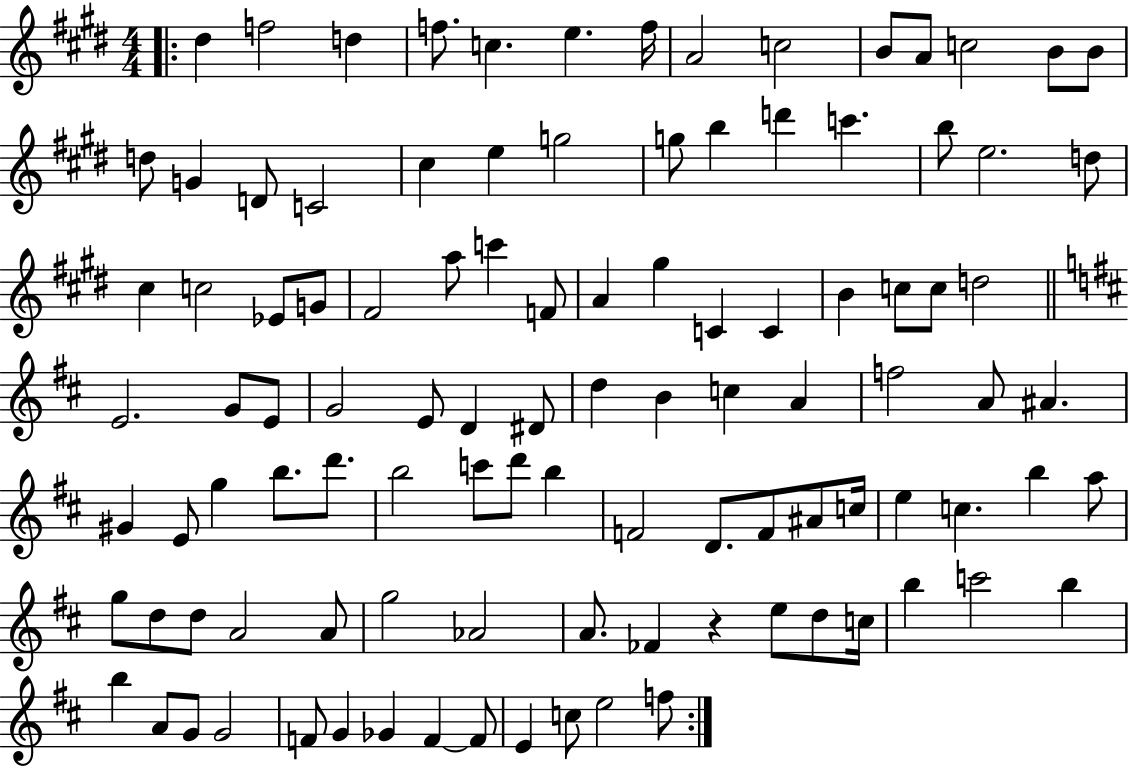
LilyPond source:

{
  \clef treble
  \numericTimeSignature
  \time 4/4
  \key e \major
  \repeat volta 2 { \bar ".|:" dis''4 f''2 d''4 | f''8. c''4. e''4. f''16 | a'2 c''2 | b'8 a'8 c''2 b'8 b'8 | \break d''8 g'4 d'8 c'2 | cis''4 e''4 g''2 | g''8 b''4 d'''4 c'''4. | b''8 e''2. d''8 | \break cis''4 c''2 ees'8 g'8 | fis'2 a''8 c'''4 f'8 | a'4 gis''4 c'4 c'4 | b'4 c''8 c''8 d''2 | \break \bar "||" \break \key d \major e'2. g'8 e'8 | g'2 e'8 d'4 dis'8 | d''4 b'4 c''4 a'4 | f''2 a'8 ais'4. | \break gis'4 e'8 g''4 b''8. d'''8. | b''2 c'''8 d'''8 b''4 | f'2 d'8. f'8 ais'8 c''16 | e''4 c''4. b''4 a''8 | \break g''8 d''8 d''8 a'2 a'8 | g''2 aes'2 | a'8. fes'4 r4 e''8 d''8 c''16 | b''4 c'''2 b''4 | \break b''4 a'8 g'8 g'2 | f'8 g'4 ges'4 f'4~ f'8 | e'4 c''8 e''2 f''8 | }
}